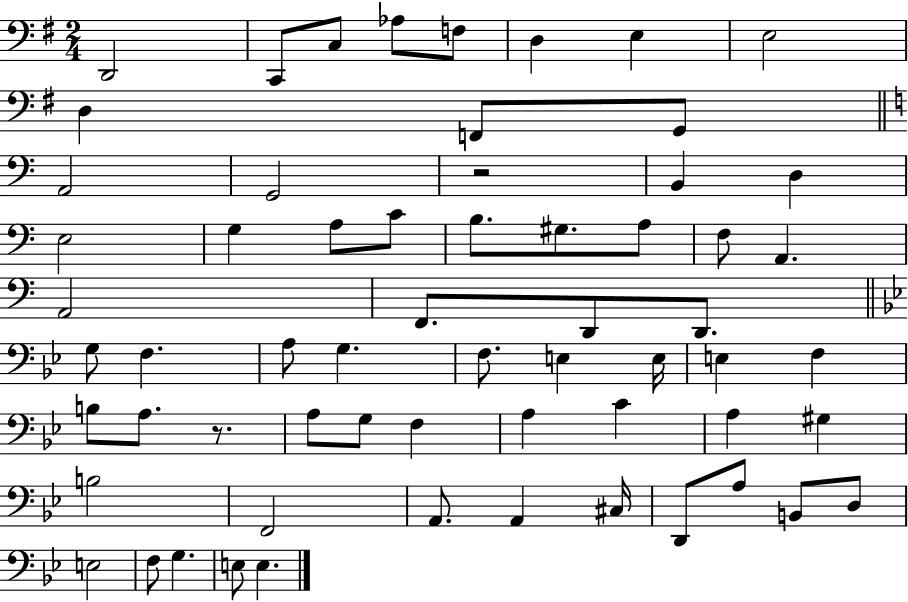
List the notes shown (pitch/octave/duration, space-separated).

D2/h C2/e C3/e Ab3/e F3/e D3/q E3/q E3/h D3/q F2/e G2/e A2/h G2/h R/h B2/q D3/q E3/h G3/q A3/e C4/e B3/e. G#3/e. A3/e F3/e A2/q. A2/h F2/e. D2/e D2/e. G3/e F3/q. A3/e G3/q. F3/e. E3/q E3/s E3/q F3/q B3/e A3/e. R/e. A3/e G3/e F3/q A3/q C4/q A3/q G#3/q B3/h F2/h A2/e. A2/q C#3/s D2/e A3/e B2/e D3/e E3/h F3/e G3/q. E3/e E3/q.